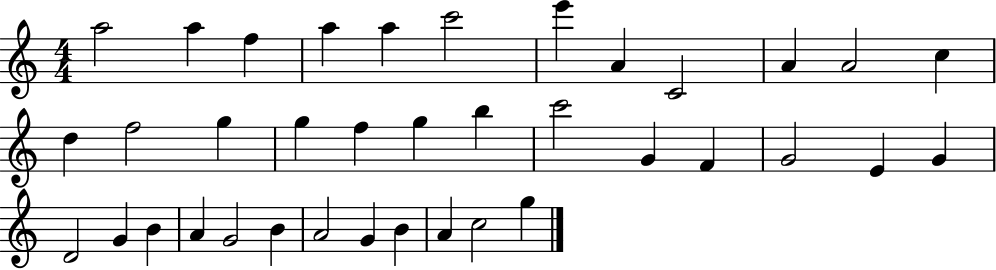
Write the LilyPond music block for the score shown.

{
  \clef treble
  \numericTimeSignature
  \time 4/4
  \key c \major
  a''2 a''4 f''4 | a''4 a''4 c'''2 | e'''4 a'4 c'2 | a'4 a'2 c''4 | \break d''4 f''2 g''4 | g''4 f''4 g''4 b''4 | c'''2 g'4 f'4 | g'2 e'4 g'4 | \break d'2 g'4 b'4 | a'4 g'2 b'4 | a'2 g'4 b'4 | a'4 c''2 g''4 | \break \bar "|."
}